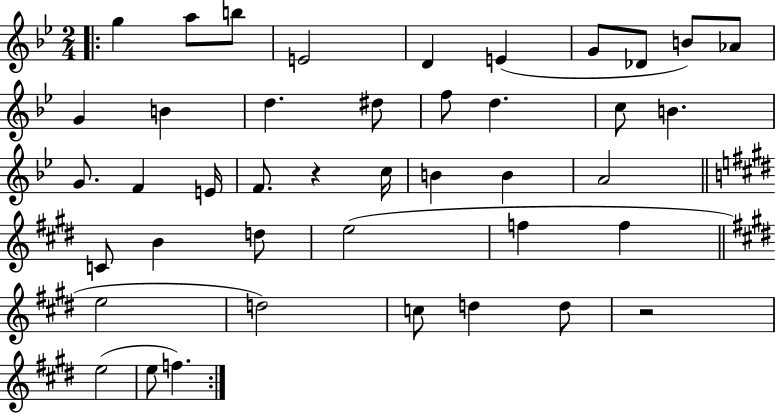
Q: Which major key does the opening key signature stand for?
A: Bb major